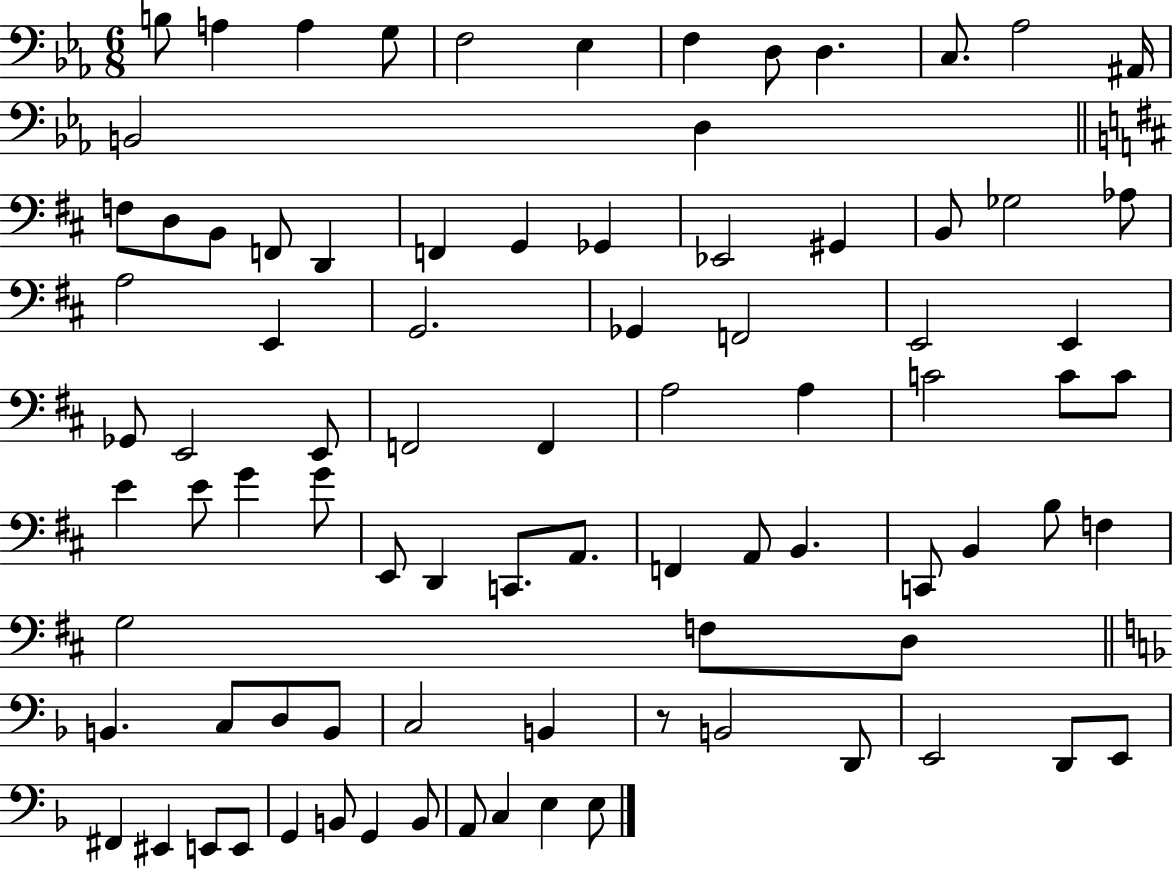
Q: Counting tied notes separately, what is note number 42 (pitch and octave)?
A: C4